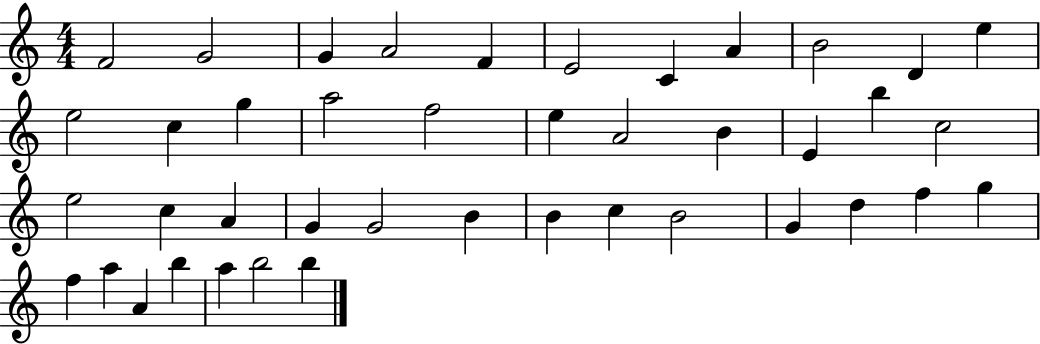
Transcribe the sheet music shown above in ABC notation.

X:1
T:
M:4/4
L:1/8
K:C
F4 G4 | G2 A4 F2 | E4 C2 A2 | B4 D2 e2 |
e4 c2 g2 | a4 f4 | e2 A4 B2 | E2 b2 c4 |
e4 c2 A2 | G2 G4 B2 | B2 c2 B4 | G2 d2 f2 g2 |
f2 a2 A2 b2 | a2 b4 b2 |]